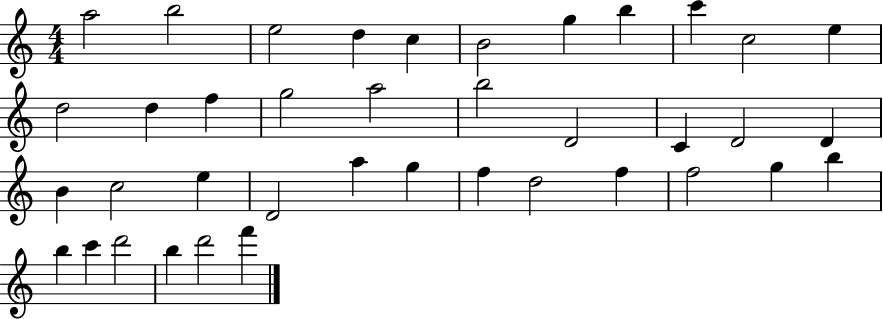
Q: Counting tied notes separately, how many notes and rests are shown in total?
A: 39